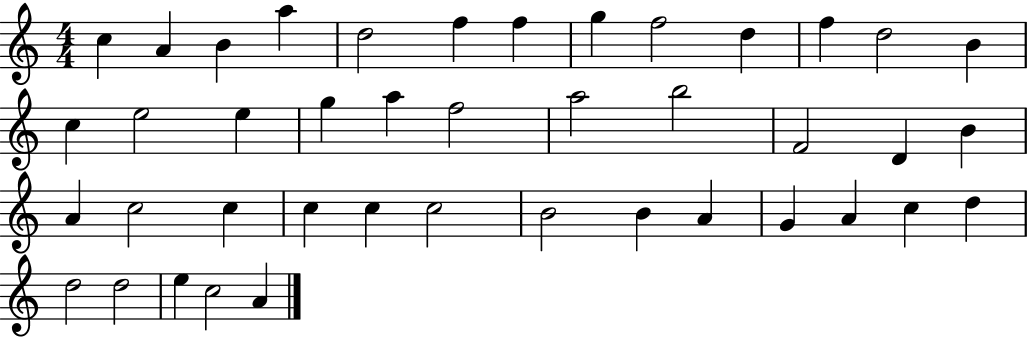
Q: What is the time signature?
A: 4/4